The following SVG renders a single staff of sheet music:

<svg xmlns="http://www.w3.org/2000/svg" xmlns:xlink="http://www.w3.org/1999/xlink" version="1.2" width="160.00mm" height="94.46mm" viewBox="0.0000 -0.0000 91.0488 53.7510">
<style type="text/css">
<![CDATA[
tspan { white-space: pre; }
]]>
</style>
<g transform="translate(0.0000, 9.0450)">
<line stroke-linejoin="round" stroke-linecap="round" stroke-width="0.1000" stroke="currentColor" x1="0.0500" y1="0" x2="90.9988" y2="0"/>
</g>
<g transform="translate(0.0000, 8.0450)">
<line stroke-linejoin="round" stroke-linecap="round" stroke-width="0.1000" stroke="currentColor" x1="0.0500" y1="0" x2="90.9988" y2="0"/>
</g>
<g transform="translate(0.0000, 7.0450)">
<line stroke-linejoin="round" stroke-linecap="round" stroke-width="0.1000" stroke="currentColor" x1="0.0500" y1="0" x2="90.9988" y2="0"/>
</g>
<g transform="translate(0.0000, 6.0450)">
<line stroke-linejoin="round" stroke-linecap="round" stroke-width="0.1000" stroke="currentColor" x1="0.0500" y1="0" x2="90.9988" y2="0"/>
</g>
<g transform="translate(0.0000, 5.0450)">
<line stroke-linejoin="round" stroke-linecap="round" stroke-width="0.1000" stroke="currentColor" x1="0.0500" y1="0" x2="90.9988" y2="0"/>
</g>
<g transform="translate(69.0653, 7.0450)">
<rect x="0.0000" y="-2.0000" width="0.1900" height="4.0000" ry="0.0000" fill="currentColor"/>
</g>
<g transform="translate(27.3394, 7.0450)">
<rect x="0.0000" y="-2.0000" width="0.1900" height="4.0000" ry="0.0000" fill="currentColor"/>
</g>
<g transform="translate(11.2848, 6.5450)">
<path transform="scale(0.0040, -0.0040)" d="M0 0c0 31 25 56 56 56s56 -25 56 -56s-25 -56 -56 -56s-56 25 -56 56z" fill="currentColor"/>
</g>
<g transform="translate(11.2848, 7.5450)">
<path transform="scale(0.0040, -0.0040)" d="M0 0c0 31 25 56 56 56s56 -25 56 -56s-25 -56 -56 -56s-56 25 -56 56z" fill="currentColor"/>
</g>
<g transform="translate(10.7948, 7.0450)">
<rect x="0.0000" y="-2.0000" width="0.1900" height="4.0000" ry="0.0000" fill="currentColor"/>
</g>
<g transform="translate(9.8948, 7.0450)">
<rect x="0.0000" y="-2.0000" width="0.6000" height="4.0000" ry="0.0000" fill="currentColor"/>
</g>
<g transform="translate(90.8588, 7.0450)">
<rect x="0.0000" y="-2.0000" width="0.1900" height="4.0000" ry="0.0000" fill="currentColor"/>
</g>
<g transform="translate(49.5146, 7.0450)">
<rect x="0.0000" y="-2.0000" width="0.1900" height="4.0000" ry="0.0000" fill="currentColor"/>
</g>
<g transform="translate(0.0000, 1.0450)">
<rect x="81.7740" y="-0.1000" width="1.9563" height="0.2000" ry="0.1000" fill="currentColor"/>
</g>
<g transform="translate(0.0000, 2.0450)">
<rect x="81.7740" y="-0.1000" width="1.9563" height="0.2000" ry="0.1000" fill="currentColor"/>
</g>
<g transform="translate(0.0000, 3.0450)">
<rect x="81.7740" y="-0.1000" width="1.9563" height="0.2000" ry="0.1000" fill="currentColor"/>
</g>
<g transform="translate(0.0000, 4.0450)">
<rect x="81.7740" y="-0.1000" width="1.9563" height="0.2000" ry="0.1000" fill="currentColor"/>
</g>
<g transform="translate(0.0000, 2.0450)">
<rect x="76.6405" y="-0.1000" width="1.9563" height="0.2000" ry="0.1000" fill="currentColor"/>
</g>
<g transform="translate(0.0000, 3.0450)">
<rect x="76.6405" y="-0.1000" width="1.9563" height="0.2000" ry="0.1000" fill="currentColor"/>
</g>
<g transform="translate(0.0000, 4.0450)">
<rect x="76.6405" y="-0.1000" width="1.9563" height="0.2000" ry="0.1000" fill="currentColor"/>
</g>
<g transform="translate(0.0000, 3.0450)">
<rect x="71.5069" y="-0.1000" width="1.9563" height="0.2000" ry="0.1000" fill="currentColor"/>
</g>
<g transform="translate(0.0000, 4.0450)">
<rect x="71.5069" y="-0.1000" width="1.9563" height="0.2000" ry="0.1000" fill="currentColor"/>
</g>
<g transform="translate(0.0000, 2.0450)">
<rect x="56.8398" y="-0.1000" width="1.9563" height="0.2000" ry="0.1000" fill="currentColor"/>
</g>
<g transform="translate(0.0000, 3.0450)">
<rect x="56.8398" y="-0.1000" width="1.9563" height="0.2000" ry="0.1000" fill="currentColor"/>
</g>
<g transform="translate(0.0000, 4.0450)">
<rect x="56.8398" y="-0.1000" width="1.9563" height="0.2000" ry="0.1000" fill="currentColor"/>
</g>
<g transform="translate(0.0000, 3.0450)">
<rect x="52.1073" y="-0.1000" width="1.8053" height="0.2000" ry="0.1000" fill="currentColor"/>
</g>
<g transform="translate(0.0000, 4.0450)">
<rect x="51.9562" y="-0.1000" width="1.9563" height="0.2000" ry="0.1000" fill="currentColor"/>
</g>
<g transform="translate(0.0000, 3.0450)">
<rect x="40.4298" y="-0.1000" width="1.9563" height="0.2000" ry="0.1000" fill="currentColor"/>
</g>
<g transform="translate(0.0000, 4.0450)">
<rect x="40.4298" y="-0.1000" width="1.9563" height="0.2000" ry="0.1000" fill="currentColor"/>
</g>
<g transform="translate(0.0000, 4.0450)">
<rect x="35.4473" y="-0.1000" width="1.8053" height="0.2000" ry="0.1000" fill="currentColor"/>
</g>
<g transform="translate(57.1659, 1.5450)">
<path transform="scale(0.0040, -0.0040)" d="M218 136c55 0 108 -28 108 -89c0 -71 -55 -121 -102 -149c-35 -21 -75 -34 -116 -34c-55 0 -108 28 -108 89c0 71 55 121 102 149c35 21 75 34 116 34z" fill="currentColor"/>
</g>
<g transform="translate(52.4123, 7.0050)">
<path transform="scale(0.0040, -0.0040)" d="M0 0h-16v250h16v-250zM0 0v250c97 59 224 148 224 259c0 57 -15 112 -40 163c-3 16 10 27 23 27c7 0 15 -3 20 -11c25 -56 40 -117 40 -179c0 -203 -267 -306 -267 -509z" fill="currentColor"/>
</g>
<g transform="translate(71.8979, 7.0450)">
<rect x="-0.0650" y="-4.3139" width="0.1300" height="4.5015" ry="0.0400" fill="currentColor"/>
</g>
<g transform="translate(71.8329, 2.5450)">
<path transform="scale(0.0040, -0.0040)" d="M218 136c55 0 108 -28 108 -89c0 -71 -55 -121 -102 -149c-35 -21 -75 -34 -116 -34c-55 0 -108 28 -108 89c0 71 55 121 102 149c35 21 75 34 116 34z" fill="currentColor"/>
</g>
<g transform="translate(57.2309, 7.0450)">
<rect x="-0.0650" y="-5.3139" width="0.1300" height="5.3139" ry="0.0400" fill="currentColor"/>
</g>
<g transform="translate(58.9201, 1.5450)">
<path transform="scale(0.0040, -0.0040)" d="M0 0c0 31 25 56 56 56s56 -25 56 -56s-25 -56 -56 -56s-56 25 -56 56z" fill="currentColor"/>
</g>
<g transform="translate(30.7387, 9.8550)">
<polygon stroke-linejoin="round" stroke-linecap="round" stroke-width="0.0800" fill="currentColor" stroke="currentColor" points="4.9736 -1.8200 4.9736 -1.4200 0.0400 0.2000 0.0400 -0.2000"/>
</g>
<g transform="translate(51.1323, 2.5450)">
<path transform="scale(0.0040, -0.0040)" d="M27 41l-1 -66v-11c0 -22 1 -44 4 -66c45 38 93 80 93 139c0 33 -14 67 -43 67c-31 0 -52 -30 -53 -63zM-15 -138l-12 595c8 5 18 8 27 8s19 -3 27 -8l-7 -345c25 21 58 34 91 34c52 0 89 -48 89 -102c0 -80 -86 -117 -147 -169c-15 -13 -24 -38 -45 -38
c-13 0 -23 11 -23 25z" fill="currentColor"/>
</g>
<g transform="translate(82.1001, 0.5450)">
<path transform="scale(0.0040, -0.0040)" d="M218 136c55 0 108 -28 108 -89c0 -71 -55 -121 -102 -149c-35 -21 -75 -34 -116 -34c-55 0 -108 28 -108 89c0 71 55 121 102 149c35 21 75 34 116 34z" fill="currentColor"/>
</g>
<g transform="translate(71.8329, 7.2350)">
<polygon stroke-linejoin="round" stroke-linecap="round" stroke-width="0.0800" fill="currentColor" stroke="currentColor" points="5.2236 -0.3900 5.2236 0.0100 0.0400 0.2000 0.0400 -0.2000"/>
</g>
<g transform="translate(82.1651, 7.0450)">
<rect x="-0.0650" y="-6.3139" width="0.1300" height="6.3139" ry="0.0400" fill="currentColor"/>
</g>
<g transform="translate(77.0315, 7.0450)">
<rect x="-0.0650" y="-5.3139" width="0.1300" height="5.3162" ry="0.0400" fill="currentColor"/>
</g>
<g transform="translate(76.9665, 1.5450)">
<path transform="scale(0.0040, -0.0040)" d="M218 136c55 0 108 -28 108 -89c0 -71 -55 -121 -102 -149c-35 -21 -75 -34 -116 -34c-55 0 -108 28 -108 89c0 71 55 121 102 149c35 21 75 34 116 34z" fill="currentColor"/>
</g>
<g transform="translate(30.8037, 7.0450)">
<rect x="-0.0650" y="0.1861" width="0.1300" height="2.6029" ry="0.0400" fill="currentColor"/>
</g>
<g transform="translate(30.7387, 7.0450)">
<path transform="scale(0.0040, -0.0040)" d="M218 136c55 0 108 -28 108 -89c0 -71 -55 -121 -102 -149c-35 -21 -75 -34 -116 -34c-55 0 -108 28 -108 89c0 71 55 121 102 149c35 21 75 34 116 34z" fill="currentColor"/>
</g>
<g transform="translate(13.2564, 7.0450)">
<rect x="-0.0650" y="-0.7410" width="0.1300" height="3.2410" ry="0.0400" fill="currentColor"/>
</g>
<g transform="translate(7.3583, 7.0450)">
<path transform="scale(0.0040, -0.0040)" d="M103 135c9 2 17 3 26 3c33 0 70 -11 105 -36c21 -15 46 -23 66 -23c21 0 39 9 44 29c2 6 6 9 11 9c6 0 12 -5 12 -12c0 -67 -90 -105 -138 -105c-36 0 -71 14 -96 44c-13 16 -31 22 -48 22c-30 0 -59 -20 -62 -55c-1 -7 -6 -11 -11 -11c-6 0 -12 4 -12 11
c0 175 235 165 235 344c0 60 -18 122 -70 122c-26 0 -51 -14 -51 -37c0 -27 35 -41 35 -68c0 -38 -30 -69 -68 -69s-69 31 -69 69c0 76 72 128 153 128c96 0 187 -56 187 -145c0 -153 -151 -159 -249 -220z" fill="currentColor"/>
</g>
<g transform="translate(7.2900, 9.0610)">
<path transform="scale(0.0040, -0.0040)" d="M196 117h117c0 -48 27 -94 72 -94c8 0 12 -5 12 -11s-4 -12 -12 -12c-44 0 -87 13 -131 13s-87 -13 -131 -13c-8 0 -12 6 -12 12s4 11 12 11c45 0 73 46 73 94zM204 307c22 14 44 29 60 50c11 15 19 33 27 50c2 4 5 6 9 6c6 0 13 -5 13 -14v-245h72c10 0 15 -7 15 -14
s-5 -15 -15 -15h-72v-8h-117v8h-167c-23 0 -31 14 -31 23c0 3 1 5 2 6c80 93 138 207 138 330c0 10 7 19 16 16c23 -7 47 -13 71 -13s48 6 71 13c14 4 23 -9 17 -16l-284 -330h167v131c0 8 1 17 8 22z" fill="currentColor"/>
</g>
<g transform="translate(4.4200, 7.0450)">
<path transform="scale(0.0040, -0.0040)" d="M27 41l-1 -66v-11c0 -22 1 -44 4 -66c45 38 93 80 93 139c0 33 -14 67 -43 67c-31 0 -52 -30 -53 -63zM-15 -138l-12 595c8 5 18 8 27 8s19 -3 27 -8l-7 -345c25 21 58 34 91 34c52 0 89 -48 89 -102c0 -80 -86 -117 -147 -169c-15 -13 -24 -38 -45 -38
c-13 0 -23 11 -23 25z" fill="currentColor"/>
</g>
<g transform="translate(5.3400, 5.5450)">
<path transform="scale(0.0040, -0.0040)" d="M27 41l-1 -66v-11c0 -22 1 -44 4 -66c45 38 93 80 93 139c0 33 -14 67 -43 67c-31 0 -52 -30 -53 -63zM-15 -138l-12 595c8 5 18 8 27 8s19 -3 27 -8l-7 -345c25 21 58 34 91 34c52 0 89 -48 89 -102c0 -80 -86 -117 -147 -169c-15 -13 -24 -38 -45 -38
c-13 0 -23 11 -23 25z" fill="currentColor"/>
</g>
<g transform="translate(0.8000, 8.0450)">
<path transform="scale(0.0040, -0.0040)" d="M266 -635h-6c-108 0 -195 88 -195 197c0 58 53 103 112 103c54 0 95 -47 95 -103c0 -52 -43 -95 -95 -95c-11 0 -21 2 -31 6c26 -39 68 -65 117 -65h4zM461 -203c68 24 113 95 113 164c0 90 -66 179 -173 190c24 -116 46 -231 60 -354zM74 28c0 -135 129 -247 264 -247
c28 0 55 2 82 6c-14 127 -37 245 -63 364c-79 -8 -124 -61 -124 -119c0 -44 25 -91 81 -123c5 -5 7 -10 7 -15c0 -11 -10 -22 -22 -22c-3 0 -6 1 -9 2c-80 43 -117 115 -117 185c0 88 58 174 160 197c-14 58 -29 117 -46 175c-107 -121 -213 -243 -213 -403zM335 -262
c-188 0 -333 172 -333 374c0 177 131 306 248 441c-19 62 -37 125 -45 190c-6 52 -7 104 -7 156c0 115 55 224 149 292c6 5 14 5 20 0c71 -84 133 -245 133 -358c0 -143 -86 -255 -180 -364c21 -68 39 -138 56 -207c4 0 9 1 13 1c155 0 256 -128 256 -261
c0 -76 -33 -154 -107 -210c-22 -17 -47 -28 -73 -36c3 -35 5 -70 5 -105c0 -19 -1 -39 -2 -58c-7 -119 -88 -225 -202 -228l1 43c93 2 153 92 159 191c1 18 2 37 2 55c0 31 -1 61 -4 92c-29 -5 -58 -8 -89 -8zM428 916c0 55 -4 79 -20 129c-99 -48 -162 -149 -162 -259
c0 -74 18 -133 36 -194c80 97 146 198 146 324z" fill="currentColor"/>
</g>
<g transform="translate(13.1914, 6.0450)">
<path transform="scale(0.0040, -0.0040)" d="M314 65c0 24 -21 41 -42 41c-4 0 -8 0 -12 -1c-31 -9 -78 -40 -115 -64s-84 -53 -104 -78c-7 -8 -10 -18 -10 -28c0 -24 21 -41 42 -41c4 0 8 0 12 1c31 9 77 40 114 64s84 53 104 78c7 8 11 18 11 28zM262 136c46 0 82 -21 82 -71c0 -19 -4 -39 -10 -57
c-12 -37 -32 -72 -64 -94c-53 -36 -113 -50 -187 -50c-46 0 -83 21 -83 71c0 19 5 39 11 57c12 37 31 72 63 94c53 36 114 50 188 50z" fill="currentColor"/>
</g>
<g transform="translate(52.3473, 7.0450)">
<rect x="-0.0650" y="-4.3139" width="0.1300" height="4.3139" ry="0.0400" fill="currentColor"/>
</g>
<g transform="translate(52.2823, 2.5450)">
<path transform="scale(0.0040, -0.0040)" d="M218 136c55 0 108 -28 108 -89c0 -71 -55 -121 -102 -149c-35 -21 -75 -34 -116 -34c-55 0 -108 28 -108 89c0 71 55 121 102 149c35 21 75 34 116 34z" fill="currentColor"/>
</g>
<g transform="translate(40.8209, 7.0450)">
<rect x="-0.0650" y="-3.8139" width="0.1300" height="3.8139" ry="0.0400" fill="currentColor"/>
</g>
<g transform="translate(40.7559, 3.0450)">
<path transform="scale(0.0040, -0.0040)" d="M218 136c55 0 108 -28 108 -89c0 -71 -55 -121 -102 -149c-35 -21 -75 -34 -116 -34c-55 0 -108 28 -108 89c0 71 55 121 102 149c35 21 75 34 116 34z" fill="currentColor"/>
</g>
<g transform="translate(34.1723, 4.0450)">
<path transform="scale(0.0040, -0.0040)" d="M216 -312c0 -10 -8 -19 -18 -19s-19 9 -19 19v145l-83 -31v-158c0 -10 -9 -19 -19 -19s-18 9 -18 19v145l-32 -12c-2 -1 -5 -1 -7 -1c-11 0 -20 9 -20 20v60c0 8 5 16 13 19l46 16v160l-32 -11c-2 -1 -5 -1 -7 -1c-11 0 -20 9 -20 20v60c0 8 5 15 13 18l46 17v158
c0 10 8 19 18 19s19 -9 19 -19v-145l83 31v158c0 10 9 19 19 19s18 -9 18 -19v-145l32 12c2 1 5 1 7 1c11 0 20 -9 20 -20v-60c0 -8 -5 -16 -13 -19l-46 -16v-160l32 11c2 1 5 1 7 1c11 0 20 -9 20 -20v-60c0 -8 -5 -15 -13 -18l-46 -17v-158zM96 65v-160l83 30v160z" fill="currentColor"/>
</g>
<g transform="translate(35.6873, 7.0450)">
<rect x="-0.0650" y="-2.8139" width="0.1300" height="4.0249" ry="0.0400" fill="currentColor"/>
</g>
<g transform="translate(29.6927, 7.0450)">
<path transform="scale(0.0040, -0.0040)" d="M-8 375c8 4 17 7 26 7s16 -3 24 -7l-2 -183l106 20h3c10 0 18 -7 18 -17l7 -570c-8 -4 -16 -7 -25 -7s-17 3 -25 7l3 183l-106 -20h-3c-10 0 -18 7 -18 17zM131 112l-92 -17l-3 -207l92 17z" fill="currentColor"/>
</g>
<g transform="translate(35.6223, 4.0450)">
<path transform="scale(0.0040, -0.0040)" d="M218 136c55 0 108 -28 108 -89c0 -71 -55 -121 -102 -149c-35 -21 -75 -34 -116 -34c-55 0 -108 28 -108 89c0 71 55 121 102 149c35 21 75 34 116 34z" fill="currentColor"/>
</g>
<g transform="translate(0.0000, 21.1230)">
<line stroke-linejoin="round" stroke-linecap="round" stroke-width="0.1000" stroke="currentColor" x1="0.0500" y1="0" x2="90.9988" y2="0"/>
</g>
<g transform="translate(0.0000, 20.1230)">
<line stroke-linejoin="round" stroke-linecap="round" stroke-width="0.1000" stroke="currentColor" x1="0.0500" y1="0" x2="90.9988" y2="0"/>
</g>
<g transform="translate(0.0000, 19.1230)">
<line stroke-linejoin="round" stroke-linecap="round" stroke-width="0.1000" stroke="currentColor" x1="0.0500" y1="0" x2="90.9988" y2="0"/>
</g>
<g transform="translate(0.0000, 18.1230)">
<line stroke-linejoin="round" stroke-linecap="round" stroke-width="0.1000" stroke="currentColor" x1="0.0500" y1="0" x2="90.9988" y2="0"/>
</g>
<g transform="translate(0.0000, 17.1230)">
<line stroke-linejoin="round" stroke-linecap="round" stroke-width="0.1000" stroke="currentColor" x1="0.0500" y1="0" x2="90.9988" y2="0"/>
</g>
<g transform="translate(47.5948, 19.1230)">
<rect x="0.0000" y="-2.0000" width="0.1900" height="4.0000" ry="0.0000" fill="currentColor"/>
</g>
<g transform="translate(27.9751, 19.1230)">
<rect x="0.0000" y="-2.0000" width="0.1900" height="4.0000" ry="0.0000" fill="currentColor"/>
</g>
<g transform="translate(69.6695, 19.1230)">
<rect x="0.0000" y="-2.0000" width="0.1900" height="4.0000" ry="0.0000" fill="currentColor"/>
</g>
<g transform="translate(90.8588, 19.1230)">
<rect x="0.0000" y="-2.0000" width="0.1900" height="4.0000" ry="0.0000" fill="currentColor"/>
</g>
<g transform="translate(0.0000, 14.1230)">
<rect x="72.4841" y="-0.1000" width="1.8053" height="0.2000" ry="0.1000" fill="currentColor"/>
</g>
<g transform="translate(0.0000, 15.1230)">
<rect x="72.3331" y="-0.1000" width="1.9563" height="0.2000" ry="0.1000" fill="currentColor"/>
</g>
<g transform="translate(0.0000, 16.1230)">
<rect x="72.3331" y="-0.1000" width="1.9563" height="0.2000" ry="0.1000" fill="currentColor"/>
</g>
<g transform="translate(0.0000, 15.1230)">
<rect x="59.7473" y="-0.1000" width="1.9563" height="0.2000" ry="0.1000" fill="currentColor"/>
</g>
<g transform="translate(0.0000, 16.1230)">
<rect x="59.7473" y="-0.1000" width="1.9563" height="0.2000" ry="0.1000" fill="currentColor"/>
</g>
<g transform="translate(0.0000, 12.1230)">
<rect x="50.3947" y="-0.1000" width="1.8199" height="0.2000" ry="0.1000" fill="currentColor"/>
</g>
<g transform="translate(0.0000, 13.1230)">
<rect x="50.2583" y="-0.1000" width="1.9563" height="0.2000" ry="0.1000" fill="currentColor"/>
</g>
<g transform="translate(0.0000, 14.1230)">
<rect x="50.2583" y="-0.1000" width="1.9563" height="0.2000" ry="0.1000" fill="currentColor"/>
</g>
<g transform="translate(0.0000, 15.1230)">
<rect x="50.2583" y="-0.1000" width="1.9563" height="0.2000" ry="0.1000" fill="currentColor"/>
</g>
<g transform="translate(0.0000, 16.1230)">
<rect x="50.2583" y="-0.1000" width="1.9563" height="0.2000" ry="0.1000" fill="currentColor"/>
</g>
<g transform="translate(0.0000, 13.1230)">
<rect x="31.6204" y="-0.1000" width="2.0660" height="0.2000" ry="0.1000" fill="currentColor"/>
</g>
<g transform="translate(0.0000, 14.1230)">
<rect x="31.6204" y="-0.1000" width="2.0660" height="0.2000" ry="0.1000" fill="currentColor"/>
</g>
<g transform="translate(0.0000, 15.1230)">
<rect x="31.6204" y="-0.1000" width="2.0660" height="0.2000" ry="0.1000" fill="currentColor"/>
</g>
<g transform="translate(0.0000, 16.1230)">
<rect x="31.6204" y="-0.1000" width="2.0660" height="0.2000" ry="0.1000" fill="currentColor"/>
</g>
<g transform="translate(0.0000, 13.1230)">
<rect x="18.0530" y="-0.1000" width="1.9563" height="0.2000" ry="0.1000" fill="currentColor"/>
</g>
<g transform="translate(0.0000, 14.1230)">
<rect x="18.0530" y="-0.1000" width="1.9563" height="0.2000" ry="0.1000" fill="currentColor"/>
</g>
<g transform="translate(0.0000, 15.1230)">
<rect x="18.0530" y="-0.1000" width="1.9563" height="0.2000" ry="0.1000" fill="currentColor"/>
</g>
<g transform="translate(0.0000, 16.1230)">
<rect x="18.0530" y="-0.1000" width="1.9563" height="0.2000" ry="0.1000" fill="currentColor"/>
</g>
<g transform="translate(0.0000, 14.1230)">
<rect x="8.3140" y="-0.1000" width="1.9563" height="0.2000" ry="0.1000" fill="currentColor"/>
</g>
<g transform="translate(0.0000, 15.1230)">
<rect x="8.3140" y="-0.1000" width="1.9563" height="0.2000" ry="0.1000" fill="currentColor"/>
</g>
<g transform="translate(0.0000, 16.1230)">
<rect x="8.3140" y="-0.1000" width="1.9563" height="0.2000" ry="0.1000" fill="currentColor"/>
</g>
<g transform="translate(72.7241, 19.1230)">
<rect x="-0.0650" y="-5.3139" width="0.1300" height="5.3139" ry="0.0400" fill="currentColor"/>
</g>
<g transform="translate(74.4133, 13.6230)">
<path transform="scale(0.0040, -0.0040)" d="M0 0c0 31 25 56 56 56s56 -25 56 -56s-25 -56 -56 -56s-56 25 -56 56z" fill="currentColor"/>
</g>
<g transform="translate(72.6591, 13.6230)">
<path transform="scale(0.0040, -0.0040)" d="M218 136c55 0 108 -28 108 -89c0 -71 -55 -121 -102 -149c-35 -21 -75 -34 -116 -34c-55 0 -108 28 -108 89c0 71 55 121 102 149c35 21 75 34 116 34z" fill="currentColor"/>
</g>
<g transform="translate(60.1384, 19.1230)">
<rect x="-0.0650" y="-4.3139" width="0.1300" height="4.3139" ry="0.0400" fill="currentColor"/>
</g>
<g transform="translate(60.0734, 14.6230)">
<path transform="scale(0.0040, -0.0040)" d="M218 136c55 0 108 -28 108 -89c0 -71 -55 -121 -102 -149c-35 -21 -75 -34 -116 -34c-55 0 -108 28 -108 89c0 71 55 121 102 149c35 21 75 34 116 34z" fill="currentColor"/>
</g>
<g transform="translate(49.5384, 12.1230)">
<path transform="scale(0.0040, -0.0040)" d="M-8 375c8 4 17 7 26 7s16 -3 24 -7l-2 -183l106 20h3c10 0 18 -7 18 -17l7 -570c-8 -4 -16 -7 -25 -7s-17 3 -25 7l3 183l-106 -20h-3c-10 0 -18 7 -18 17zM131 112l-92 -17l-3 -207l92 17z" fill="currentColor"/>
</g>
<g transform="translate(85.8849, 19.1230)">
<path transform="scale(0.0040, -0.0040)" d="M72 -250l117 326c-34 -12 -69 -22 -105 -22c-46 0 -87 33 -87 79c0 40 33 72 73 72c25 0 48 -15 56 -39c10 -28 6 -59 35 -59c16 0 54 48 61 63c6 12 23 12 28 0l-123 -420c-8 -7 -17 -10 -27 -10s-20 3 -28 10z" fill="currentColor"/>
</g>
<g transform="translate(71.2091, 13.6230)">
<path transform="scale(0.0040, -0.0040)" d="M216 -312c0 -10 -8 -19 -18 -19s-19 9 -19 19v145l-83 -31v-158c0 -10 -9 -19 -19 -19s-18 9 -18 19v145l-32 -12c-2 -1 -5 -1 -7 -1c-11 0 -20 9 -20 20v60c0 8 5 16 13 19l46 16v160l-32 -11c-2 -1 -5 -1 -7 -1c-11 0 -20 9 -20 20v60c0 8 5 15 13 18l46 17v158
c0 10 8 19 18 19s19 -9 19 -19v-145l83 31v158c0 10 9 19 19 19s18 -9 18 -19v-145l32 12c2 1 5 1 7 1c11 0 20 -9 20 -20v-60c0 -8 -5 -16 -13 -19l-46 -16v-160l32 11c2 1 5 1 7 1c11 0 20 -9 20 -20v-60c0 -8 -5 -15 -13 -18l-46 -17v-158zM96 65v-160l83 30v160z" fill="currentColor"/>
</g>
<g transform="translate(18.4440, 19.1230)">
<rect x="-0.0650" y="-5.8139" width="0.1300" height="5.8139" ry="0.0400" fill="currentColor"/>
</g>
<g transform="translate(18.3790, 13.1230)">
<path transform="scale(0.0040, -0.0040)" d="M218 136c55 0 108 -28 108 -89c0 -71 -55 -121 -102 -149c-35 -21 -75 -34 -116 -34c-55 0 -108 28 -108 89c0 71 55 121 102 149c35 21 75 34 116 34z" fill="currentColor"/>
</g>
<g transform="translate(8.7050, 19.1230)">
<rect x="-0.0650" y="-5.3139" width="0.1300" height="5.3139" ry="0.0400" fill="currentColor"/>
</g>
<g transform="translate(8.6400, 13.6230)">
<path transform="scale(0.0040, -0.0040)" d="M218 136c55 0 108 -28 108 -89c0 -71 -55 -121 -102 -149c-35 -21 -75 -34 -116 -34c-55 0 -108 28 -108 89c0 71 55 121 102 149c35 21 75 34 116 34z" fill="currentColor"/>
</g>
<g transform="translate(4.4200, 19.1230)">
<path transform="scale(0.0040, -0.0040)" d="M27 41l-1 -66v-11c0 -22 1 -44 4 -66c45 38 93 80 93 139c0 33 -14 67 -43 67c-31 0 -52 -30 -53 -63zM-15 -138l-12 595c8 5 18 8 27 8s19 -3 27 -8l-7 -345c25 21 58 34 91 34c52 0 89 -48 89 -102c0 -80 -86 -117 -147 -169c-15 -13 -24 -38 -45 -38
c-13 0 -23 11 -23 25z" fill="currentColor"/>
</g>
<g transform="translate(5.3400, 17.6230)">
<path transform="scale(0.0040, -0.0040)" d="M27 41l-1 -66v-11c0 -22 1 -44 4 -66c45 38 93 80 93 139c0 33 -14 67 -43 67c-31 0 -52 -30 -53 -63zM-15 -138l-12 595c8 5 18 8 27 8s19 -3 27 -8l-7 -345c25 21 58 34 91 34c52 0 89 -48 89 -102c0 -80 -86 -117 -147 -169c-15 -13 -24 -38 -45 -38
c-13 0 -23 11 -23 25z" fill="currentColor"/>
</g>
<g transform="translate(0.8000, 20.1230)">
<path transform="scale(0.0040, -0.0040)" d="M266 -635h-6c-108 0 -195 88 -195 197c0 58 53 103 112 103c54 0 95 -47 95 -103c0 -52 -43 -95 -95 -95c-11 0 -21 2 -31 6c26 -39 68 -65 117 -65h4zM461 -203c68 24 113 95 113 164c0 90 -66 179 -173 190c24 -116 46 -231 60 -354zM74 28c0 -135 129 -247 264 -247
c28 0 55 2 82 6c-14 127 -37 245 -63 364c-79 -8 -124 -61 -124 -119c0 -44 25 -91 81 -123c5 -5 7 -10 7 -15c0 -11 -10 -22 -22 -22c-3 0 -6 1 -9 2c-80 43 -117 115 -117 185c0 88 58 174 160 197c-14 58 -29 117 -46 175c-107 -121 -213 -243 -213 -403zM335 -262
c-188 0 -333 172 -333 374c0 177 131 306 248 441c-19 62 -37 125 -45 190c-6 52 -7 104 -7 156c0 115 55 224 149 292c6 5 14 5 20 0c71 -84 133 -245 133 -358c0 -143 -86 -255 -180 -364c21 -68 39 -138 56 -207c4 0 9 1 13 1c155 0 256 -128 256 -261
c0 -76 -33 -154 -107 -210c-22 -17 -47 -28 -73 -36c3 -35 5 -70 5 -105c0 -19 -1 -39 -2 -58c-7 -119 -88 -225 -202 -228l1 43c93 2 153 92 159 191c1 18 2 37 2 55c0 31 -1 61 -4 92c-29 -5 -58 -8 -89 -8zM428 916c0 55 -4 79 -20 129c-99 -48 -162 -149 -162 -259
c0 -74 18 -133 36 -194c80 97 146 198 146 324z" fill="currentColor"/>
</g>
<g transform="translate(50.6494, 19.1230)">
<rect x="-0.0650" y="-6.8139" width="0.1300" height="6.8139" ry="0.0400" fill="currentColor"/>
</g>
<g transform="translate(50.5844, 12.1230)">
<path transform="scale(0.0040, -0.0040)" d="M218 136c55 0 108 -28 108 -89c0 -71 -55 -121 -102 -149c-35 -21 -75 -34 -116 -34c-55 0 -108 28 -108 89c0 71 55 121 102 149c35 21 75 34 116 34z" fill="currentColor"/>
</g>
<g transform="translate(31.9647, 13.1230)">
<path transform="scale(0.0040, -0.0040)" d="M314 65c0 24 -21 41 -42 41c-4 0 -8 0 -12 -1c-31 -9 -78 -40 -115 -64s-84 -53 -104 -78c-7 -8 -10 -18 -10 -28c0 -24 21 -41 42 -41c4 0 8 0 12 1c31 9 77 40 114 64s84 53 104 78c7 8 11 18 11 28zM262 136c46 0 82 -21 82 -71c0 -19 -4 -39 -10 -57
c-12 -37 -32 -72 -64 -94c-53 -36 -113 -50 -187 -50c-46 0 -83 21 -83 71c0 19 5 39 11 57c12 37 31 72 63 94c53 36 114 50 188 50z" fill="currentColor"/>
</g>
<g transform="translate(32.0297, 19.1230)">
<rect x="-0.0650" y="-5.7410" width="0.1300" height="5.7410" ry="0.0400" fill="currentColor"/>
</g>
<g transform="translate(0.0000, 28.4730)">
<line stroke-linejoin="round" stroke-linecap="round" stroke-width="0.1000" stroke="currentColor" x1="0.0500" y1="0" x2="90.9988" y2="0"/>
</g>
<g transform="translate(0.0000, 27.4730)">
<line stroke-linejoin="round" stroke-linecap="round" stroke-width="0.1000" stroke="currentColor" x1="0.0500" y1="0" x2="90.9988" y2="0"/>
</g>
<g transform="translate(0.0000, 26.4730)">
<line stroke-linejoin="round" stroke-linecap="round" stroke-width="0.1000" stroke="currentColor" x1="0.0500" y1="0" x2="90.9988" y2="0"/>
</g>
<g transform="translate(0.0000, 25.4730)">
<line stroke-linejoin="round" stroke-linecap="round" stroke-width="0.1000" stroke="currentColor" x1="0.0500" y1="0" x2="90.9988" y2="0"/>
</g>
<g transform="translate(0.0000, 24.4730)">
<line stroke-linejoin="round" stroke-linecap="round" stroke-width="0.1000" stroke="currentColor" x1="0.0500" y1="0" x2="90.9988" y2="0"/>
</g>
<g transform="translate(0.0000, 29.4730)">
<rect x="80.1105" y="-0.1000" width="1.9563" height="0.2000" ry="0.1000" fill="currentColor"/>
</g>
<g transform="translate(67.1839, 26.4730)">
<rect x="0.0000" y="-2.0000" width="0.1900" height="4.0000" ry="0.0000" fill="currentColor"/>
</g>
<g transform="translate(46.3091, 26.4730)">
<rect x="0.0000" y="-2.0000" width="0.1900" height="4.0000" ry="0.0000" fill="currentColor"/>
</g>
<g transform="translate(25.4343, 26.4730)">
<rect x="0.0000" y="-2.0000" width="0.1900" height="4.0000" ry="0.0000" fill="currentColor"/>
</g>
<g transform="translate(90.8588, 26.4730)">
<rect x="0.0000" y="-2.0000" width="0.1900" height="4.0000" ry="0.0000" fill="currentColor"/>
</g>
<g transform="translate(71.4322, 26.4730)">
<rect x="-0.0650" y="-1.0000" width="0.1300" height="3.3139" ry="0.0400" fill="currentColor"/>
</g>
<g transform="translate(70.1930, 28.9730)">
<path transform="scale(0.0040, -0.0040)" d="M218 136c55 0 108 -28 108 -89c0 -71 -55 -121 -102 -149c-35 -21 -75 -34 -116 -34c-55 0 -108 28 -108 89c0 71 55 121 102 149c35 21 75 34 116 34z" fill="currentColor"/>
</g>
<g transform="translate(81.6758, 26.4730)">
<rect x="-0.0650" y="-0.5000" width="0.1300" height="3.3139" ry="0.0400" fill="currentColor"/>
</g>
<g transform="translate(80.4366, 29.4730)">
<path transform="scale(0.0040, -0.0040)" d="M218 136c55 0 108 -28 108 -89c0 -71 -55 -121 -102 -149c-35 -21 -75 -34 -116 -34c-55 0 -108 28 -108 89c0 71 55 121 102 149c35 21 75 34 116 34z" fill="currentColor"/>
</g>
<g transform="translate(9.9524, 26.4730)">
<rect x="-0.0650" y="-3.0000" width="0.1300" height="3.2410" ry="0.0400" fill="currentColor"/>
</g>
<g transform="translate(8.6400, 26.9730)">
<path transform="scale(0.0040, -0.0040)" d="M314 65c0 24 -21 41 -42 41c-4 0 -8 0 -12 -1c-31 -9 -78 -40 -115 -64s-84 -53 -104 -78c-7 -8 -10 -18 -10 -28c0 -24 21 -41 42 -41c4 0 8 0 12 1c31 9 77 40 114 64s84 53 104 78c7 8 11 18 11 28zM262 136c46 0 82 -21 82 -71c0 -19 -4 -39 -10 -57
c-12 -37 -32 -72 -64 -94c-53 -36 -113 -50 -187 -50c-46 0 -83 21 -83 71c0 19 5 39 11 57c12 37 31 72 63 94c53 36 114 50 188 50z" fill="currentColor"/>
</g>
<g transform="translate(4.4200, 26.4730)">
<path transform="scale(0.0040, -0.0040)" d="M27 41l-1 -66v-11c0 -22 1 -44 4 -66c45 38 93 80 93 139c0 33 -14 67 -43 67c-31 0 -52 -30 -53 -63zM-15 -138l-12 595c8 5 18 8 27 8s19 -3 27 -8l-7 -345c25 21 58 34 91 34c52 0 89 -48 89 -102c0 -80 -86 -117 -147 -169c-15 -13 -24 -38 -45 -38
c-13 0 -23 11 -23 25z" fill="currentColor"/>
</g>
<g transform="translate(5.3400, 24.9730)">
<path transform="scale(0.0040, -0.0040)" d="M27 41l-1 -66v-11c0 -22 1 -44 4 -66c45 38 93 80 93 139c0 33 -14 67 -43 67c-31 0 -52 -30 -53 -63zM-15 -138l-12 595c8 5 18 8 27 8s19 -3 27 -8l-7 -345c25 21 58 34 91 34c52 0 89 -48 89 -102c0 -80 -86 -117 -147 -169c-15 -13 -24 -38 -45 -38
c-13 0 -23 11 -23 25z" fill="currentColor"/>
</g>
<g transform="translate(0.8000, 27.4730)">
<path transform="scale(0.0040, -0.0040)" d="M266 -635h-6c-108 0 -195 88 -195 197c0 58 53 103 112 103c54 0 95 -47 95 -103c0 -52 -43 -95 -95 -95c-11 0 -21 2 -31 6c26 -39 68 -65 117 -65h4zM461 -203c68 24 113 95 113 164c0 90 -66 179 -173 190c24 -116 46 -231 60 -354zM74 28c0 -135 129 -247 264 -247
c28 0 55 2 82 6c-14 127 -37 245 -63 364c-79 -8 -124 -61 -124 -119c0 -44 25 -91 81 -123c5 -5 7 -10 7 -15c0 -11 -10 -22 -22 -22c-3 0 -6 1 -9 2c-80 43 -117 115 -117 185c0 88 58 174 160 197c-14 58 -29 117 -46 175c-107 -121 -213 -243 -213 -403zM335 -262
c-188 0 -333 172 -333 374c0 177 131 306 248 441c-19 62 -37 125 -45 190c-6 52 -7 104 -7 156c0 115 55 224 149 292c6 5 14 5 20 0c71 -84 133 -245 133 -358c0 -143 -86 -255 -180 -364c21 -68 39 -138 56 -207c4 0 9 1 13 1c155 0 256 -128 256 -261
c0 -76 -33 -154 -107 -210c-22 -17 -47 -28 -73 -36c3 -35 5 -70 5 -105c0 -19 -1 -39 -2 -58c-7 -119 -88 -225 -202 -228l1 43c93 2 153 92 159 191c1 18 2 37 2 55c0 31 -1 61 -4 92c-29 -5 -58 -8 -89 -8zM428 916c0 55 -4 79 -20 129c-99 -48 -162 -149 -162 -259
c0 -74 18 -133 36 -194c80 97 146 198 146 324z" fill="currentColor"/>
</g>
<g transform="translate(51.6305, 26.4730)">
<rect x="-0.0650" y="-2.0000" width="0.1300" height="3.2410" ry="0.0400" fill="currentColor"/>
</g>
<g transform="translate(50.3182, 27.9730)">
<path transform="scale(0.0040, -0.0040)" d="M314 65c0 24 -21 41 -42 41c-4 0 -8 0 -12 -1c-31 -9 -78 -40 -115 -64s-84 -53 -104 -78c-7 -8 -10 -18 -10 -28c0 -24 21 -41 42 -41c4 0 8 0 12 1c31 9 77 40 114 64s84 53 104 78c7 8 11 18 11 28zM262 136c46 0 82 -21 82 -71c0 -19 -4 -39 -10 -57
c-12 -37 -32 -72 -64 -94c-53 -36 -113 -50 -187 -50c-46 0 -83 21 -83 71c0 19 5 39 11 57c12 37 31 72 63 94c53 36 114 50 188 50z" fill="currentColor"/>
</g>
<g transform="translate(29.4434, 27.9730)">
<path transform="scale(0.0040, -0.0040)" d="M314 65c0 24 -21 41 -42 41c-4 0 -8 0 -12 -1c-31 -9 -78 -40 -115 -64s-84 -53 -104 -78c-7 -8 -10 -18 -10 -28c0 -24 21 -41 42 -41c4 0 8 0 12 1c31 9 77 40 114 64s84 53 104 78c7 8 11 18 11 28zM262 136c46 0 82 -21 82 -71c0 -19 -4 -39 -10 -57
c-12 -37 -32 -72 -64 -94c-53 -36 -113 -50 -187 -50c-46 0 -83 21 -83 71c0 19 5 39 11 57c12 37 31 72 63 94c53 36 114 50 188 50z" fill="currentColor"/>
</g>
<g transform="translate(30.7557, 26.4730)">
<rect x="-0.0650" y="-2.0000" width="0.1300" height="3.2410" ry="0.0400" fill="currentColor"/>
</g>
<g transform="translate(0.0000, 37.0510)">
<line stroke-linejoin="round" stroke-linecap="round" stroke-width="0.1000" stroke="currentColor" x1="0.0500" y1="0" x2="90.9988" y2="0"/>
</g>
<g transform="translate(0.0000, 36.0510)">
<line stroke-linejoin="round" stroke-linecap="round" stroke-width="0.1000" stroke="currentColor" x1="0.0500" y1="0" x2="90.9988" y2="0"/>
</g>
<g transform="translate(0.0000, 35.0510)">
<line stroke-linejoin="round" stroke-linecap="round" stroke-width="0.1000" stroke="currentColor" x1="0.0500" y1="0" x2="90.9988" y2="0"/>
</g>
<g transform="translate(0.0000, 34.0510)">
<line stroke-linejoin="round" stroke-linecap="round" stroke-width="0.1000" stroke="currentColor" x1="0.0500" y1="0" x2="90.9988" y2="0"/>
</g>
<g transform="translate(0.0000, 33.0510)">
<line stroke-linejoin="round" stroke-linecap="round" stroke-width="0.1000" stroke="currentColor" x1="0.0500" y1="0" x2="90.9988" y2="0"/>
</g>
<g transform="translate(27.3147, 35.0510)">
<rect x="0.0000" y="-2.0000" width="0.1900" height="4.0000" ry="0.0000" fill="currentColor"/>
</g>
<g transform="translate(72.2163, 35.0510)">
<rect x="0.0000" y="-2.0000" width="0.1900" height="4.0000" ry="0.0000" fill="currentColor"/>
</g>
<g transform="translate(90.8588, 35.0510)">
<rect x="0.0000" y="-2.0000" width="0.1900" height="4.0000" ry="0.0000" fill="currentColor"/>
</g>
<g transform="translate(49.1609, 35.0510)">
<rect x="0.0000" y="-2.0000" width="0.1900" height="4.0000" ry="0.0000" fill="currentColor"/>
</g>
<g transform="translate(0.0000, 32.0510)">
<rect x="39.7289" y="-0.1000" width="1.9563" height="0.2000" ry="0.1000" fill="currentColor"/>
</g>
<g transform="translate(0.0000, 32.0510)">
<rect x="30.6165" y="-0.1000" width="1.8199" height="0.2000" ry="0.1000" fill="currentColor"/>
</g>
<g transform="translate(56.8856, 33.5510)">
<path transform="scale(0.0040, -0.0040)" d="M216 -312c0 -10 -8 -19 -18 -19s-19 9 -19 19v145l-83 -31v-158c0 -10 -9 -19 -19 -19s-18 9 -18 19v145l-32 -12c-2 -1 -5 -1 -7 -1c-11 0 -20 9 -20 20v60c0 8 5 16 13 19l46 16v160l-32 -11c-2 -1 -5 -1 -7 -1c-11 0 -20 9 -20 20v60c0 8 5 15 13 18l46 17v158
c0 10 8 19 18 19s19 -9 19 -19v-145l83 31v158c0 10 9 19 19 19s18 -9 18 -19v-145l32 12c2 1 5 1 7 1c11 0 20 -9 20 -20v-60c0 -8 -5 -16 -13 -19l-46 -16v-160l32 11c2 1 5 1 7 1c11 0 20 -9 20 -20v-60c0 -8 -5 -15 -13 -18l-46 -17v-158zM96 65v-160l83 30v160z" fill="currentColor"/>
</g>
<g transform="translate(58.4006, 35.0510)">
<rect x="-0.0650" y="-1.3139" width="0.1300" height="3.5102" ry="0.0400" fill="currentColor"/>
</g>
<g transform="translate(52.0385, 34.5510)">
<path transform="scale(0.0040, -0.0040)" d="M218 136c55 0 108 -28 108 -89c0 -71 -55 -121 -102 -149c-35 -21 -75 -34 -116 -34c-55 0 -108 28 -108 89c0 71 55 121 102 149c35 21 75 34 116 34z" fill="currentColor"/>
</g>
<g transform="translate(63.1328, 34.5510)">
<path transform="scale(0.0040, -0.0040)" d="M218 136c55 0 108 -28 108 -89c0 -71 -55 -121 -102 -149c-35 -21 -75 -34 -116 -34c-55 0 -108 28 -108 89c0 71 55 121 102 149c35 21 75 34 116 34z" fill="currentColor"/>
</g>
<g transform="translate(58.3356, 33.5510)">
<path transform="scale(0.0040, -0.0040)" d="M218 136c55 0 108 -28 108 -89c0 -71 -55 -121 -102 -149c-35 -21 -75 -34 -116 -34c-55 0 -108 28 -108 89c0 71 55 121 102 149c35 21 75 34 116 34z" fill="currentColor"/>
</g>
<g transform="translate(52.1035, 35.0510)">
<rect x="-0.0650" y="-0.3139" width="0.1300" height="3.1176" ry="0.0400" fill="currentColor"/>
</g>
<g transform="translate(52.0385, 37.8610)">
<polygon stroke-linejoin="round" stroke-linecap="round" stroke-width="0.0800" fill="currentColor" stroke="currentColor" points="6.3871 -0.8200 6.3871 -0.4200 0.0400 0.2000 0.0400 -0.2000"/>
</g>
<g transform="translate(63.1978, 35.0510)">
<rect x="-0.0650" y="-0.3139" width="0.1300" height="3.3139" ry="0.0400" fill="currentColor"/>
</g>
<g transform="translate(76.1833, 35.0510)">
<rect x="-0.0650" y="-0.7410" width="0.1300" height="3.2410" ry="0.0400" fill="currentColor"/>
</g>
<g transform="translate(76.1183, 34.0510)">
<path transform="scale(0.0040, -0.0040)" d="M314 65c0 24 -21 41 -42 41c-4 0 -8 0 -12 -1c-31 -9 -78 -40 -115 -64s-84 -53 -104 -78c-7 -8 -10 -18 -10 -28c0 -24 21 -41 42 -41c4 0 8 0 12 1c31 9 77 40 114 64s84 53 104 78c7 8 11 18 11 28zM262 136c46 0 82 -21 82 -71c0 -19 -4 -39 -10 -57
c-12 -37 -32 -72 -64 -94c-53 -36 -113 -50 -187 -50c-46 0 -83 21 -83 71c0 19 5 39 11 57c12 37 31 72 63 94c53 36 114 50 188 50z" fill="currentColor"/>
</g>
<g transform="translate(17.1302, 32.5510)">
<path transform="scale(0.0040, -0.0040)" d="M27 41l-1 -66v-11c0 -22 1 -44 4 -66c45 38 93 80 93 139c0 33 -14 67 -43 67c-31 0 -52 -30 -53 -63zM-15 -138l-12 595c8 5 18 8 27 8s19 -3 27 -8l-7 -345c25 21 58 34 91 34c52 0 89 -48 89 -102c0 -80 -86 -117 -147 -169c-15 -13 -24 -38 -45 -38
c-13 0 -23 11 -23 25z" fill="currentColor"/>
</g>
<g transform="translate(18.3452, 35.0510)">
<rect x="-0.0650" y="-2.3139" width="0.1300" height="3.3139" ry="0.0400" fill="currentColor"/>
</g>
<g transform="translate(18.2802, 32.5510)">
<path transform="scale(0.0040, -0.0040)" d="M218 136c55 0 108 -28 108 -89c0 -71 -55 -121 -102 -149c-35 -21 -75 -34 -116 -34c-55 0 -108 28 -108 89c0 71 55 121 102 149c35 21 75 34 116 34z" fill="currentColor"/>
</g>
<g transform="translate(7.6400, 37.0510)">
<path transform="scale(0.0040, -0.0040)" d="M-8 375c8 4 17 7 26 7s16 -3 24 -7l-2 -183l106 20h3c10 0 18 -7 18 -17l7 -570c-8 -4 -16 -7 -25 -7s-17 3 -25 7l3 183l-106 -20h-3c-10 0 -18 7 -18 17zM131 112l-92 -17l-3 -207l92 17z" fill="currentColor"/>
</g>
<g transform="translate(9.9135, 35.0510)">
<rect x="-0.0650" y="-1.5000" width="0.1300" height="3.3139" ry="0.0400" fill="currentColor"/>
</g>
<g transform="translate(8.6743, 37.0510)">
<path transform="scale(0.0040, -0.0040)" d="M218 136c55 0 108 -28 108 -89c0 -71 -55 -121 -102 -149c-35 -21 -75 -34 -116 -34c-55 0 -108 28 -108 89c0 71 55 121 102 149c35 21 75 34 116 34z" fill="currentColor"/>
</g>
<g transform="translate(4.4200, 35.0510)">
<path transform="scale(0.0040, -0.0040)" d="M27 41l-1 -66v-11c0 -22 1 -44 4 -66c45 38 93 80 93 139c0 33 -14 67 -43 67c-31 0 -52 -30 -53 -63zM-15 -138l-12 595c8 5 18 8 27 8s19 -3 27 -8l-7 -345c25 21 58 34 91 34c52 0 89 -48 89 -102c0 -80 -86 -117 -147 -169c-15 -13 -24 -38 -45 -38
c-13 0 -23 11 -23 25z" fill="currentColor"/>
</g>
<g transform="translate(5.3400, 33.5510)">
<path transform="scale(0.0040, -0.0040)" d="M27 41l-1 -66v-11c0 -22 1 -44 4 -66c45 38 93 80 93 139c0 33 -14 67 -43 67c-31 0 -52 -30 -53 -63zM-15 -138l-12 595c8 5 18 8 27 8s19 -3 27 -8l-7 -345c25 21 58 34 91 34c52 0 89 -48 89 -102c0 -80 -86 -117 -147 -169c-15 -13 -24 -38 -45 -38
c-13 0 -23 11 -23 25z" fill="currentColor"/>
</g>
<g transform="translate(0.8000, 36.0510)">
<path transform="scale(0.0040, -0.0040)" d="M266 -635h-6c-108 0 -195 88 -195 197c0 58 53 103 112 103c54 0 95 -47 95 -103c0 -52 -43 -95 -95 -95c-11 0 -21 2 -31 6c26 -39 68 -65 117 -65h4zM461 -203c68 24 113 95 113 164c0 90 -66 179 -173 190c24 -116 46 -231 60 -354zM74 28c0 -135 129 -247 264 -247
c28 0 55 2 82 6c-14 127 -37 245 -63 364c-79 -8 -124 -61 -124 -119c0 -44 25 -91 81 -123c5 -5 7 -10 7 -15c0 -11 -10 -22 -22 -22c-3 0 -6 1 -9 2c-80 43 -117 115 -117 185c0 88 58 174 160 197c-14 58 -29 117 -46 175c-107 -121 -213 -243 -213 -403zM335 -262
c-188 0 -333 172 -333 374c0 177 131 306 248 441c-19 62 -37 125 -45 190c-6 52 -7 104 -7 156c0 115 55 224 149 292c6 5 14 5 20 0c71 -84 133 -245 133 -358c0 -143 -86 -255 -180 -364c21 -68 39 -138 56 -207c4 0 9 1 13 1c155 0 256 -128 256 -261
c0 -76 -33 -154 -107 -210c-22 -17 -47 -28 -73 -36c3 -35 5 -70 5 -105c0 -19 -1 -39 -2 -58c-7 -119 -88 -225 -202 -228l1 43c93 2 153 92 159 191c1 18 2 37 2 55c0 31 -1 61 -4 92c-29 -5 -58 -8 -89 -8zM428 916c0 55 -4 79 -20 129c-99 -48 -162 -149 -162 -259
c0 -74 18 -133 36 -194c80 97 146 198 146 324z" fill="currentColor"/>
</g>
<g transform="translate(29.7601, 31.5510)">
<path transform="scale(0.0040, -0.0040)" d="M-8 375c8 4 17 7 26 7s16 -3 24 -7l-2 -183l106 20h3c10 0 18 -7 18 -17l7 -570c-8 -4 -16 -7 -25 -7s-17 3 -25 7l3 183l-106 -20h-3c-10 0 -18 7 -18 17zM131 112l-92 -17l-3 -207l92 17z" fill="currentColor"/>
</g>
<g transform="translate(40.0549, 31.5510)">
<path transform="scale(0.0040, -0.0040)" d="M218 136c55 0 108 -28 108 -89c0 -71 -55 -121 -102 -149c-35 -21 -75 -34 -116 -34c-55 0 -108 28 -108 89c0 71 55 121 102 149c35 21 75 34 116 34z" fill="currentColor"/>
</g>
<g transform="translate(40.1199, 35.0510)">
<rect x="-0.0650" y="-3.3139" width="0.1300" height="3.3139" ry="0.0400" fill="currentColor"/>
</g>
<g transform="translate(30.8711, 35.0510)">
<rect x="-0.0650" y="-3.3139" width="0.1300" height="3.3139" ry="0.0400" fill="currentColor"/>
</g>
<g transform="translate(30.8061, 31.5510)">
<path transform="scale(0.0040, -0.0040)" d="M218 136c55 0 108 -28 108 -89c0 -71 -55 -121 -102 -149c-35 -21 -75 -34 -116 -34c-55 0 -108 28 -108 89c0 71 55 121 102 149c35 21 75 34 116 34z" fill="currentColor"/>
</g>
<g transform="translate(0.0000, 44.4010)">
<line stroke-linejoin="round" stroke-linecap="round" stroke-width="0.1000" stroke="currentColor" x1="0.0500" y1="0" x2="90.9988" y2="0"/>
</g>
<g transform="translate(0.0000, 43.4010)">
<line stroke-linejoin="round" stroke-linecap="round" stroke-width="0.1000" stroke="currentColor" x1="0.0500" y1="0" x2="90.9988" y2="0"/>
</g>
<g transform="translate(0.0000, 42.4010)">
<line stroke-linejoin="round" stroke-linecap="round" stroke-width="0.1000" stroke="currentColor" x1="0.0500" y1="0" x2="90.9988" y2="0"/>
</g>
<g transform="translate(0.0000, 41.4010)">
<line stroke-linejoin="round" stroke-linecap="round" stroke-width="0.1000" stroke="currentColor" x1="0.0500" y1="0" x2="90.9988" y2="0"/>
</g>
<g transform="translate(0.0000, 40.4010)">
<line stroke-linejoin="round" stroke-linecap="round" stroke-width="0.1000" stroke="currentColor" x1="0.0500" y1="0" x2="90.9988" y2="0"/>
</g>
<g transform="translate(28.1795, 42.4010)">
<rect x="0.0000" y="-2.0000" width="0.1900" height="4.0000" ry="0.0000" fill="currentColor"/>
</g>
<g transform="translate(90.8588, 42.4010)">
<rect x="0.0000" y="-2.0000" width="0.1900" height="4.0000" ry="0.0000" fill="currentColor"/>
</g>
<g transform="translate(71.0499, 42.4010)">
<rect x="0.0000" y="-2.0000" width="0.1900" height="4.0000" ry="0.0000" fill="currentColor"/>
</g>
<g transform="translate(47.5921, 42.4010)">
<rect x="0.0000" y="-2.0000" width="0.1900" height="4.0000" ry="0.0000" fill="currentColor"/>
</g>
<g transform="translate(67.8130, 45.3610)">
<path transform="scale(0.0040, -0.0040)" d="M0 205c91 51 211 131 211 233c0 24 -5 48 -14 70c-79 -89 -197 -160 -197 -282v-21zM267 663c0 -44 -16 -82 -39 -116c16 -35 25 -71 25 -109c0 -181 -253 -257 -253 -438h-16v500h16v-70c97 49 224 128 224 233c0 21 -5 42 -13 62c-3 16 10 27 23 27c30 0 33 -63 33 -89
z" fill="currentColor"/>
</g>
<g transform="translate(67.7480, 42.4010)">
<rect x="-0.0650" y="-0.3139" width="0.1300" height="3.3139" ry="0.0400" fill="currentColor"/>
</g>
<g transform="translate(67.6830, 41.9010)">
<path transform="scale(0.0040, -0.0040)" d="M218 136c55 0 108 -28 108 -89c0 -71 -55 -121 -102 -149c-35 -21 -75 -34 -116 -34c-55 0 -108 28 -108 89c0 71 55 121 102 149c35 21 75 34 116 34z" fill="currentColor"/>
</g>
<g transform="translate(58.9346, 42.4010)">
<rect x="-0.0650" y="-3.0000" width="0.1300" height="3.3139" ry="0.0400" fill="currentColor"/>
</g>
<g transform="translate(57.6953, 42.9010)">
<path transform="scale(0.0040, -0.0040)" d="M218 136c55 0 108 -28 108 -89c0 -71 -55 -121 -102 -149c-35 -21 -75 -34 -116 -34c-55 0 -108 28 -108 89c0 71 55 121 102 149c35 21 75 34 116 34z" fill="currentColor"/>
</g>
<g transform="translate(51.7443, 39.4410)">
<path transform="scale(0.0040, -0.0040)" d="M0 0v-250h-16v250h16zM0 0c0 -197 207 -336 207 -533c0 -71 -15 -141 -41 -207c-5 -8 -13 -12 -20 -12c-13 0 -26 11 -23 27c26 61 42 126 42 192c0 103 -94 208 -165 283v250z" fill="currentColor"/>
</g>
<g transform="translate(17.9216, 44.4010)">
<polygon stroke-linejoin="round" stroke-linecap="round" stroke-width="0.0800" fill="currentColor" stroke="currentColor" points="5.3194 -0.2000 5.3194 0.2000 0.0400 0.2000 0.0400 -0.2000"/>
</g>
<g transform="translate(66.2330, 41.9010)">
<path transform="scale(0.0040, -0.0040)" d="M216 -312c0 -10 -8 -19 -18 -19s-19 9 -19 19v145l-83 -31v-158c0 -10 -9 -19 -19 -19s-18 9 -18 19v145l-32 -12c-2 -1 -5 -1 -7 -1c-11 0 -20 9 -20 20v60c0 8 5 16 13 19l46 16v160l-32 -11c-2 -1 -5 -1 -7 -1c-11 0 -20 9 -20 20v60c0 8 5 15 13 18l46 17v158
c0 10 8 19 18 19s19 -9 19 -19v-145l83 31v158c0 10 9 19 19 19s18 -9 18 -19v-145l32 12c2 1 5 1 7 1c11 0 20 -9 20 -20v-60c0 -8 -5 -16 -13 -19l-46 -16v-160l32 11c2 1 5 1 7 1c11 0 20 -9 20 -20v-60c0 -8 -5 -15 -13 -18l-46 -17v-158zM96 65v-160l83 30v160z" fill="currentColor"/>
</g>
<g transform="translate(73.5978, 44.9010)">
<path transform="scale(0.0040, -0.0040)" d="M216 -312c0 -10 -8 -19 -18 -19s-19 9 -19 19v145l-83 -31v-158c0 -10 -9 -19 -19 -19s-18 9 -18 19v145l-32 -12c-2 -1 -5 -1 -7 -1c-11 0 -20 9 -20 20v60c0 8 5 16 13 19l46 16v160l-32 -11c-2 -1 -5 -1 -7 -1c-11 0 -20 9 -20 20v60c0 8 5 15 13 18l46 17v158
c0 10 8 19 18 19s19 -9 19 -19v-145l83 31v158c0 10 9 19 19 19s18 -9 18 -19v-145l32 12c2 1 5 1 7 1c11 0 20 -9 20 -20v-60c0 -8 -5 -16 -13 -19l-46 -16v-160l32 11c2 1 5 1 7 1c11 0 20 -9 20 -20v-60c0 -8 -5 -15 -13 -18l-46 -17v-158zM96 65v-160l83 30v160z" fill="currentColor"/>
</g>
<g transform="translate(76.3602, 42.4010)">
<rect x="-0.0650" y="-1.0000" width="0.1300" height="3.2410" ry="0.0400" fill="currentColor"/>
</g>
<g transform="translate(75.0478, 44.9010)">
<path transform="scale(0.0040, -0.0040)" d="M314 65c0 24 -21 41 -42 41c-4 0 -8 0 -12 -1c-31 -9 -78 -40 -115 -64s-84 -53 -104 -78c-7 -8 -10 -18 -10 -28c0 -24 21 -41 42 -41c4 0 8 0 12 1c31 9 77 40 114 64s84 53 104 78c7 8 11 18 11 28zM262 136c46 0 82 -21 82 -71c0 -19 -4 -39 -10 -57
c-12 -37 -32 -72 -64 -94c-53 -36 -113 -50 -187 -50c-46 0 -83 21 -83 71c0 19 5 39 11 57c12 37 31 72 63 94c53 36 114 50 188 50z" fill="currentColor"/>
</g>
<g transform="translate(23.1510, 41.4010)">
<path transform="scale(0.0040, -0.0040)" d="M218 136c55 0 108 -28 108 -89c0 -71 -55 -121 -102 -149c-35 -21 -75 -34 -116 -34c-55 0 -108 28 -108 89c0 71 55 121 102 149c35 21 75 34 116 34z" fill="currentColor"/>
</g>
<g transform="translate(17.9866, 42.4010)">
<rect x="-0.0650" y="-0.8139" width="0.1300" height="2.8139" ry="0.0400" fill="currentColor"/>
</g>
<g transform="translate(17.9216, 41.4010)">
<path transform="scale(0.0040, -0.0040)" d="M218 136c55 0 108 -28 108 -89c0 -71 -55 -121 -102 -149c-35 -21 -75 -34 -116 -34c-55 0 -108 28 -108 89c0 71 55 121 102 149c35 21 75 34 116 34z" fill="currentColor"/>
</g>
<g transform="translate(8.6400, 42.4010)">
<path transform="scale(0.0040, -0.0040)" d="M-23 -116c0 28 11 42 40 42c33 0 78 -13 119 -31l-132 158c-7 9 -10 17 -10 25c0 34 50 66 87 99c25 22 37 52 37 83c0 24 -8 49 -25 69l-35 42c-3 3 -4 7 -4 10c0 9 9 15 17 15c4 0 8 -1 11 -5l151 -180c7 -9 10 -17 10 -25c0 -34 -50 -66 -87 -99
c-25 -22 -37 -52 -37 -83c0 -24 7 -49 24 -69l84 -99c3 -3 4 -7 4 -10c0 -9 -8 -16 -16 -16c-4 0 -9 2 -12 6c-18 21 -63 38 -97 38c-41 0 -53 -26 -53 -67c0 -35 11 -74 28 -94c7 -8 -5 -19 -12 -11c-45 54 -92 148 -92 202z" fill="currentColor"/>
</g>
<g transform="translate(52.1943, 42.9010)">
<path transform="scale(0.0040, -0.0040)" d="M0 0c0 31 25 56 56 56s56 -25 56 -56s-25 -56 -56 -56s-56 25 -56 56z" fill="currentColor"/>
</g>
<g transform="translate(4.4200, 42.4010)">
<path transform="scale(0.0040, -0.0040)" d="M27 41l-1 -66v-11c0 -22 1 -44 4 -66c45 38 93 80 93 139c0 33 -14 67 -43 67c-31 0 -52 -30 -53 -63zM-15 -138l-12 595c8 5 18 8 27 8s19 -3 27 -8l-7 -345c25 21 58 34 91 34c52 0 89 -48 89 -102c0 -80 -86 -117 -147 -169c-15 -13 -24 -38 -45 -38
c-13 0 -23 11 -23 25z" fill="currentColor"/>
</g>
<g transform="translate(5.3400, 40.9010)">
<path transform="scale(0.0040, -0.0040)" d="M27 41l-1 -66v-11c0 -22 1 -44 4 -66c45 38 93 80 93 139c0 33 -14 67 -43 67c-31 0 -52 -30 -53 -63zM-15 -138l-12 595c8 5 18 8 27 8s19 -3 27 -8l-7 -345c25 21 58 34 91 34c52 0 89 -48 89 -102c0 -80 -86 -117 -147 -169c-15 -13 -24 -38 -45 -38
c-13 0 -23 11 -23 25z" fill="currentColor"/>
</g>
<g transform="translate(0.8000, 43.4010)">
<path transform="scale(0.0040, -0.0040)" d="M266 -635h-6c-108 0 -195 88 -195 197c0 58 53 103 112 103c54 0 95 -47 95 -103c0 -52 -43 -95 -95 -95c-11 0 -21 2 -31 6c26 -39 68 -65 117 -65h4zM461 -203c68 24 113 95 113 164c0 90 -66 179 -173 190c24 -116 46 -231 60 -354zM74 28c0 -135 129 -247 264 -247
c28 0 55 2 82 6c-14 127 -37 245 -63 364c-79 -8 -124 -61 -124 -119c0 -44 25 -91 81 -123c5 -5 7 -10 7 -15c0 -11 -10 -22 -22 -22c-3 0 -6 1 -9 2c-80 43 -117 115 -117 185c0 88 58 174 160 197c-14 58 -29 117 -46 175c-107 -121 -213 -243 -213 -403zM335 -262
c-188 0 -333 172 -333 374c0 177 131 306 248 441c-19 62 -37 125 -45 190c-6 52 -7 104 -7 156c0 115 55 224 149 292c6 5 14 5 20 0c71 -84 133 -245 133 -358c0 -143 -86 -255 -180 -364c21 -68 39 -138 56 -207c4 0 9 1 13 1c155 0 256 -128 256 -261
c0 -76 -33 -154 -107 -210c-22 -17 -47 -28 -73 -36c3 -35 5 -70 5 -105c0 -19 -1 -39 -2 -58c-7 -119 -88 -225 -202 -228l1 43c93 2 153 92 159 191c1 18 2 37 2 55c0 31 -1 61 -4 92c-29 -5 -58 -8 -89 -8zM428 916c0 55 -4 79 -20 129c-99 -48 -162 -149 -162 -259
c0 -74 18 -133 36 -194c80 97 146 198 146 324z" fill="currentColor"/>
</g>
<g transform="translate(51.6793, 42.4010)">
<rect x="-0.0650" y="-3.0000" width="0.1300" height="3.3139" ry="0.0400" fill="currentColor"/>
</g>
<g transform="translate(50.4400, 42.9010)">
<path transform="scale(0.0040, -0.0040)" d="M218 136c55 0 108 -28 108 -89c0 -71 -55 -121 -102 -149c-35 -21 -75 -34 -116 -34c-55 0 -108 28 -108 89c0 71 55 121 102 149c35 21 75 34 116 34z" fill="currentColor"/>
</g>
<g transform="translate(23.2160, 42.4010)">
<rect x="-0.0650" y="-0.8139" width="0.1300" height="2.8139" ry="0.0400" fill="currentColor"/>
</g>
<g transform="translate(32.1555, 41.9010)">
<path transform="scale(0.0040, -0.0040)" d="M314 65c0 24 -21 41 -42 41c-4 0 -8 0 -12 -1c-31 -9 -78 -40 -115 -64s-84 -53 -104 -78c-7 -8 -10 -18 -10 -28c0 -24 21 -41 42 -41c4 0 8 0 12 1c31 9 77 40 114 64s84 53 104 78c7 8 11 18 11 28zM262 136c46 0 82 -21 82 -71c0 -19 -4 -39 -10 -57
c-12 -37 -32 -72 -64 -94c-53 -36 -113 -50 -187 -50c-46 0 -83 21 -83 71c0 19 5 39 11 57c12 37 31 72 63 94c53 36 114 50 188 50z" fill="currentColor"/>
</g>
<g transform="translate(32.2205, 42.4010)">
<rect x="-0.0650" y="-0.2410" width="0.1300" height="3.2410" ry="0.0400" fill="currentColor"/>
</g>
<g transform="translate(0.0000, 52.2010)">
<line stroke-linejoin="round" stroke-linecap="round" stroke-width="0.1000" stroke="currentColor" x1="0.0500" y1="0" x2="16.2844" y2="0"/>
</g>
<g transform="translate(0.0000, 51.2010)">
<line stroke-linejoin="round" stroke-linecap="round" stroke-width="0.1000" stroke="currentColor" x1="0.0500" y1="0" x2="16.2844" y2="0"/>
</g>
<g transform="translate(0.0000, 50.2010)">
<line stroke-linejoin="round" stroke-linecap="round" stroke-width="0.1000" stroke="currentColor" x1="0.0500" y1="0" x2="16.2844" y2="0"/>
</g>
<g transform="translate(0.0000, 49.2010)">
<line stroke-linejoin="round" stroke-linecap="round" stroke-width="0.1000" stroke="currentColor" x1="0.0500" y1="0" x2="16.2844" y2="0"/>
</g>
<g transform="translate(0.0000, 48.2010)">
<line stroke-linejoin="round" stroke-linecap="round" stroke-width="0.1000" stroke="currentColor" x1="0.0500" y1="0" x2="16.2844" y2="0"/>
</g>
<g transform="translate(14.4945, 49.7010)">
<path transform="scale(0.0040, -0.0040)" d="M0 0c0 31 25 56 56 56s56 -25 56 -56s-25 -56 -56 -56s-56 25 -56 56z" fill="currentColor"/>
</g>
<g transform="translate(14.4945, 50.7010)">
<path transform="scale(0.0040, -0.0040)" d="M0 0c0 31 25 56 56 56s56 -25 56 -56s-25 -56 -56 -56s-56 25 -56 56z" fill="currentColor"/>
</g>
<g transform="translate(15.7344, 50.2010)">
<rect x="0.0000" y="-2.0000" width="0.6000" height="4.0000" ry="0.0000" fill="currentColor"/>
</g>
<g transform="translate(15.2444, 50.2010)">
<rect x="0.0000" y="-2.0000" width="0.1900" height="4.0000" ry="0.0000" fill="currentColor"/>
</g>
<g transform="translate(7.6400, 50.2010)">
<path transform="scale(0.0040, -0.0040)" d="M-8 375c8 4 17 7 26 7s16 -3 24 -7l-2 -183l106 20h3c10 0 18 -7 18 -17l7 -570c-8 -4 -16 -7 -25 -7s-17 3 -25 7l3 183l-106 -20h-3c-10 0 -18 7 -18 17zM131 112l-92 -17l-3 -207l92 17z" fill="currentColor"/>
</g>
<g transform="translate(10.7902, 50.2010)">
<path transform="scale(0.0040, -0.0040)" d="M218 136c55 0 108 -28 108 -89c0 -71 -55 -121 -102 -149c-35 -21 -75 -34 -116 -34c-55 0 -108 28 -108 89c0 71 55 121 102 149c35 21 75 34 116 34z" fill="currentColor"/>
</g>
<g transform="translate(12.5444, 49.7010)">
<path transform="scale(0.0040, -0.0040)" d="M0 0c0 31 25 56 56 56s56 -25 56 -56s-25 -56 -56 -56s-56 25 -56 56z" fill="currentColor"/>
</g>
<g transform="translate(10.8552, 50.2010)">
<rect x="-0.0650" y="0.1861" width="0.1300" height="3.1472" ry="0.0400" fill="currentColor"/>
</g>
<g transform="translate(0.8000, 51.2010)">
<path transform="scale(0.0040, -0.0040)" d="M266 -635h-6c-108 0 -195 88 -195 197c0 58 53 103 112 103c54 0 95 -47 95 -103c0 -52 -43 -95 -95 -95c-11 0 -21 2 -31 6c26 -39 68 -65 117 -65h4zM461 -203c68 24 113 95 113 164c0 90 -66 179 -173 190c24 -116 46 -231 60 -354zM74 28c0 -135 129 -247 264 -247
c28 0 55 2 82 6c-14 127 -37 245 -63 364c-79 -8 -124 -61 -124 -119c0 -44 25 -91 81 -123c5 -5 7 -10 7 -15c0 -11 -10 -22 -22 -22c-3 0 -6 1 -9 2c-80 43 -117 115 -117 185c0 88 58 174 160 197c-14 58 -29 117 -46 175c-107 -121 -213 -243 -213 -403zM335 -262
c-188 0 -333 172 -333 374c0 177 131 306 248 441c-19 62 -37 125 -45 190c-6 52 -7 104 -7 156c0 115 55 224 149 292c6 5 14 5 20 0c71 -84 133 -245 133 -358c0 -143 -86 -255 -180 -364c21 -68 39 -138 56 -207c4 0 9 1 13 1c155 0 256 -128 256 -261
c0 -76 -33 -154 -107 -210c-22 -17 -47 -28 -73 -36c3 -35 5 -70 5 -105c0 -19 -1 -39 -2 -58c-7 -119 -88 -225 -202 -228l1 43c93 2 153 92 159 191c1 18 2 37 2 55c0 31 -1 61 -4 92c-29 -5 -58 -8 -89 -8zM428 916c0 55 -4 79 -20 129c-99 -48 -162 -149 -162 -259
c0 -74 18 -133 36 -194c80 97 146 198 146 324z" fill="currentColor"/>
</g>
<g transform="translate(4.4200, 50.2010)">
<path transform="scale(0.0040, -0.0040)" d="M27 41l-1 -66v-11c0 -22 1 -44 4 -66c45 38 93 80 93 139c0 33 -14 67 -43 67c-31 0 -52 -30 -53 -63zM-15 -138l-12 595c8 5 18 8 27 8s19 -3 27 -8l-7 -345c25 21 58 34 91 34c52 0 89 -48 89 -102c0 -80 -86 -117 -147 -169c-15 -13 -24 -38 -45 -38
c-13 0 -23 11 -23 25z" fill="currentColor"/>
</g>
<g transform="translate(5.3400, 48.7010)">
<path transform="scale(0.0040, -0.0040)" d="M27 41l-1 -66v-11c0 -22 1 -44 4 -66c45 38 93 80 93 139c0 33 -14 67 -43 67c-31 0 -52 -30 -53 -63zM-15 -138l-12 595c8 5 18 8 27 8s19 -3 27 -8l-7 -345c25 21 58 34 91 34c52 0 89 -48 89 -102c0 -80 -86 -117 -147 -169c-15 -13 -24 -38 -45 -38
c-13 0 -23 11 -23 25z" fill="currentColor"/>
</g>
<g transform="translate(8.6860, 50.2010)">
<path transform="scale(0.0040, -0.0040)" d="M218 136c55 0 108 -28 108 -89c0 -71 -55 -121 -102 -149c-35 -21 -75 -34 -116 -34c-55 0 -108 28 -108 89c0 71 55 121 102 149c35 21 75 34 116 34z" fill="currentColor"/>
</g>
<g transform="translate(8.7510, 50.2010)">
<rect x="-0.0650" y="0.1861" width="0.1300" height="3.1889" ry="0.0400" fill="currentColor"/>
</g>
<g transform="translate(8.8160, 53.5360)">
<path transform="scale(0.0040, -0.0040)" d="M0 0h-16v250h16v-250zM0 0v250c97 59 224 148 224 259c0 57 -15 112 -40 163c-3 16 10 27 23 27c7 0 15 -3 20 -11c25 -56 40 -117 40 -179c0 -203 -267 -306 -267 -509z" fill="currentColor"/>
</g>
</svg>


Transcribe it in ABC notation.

X:1
T:
M:2/4
L:1/8
K:Bb
|: d4 | =B ^a c'2 | _d' f'3 | d' f' a'2 |
f'2 g'2 | g'4 | =b'2 d'2 | ^f'3 z |
A4 | F4 | F4 | D2 C2 |
=E2 _g2 | =b2 =b2 | c ^e c2 | d4 |
z2 d d | c4 | A3/2 A2 ^c/2 | ^D4 |
=B =B3 :|